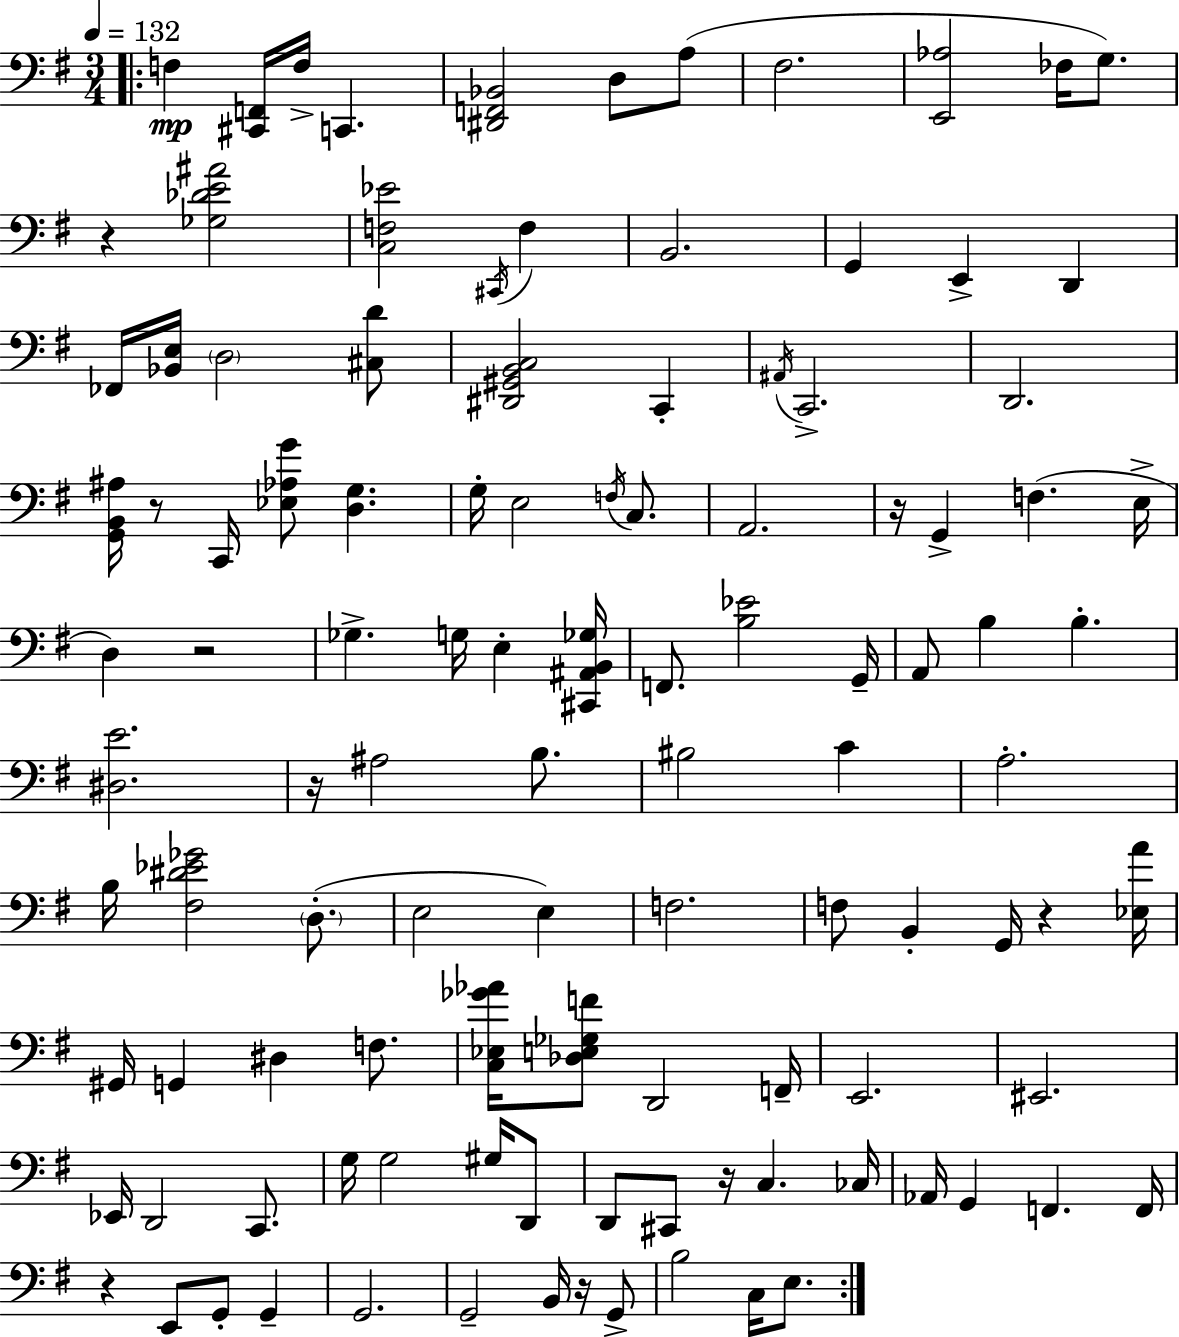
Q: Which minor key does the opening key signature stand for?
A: E minor